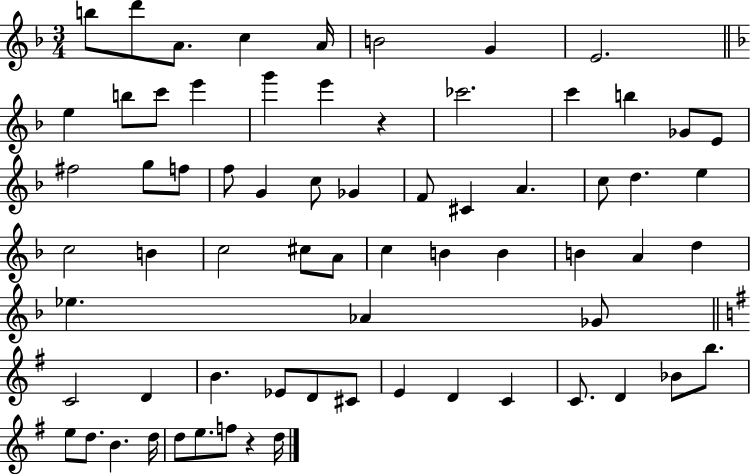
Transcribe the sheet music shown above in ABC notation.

X:1
T:
M:3/4
L:1/8
K:F
=b d' A3/2 c2 A/2 | =B4 G2 | E6 ||
K:F
e2 =b c' e'2 | g'2 e'2 z2 | _c'6 | c'2 =b2 _G E |
^f4 g =f | f G2 c _G2 | F ^C2 A3 | c d3 e2 |
c4 =B2 | c4 ^c A | c2 =B2 =B2 | =B2 A2 d2 |
_e3 _A2 _G ||
K:Em
C4 D2 | B3 _E D ^C | E2 D2 C2 | C3/2 D2 _B =b3/2 |
e d3/2 B3 d/2 | d e3/2 =f z2 d/2 |]